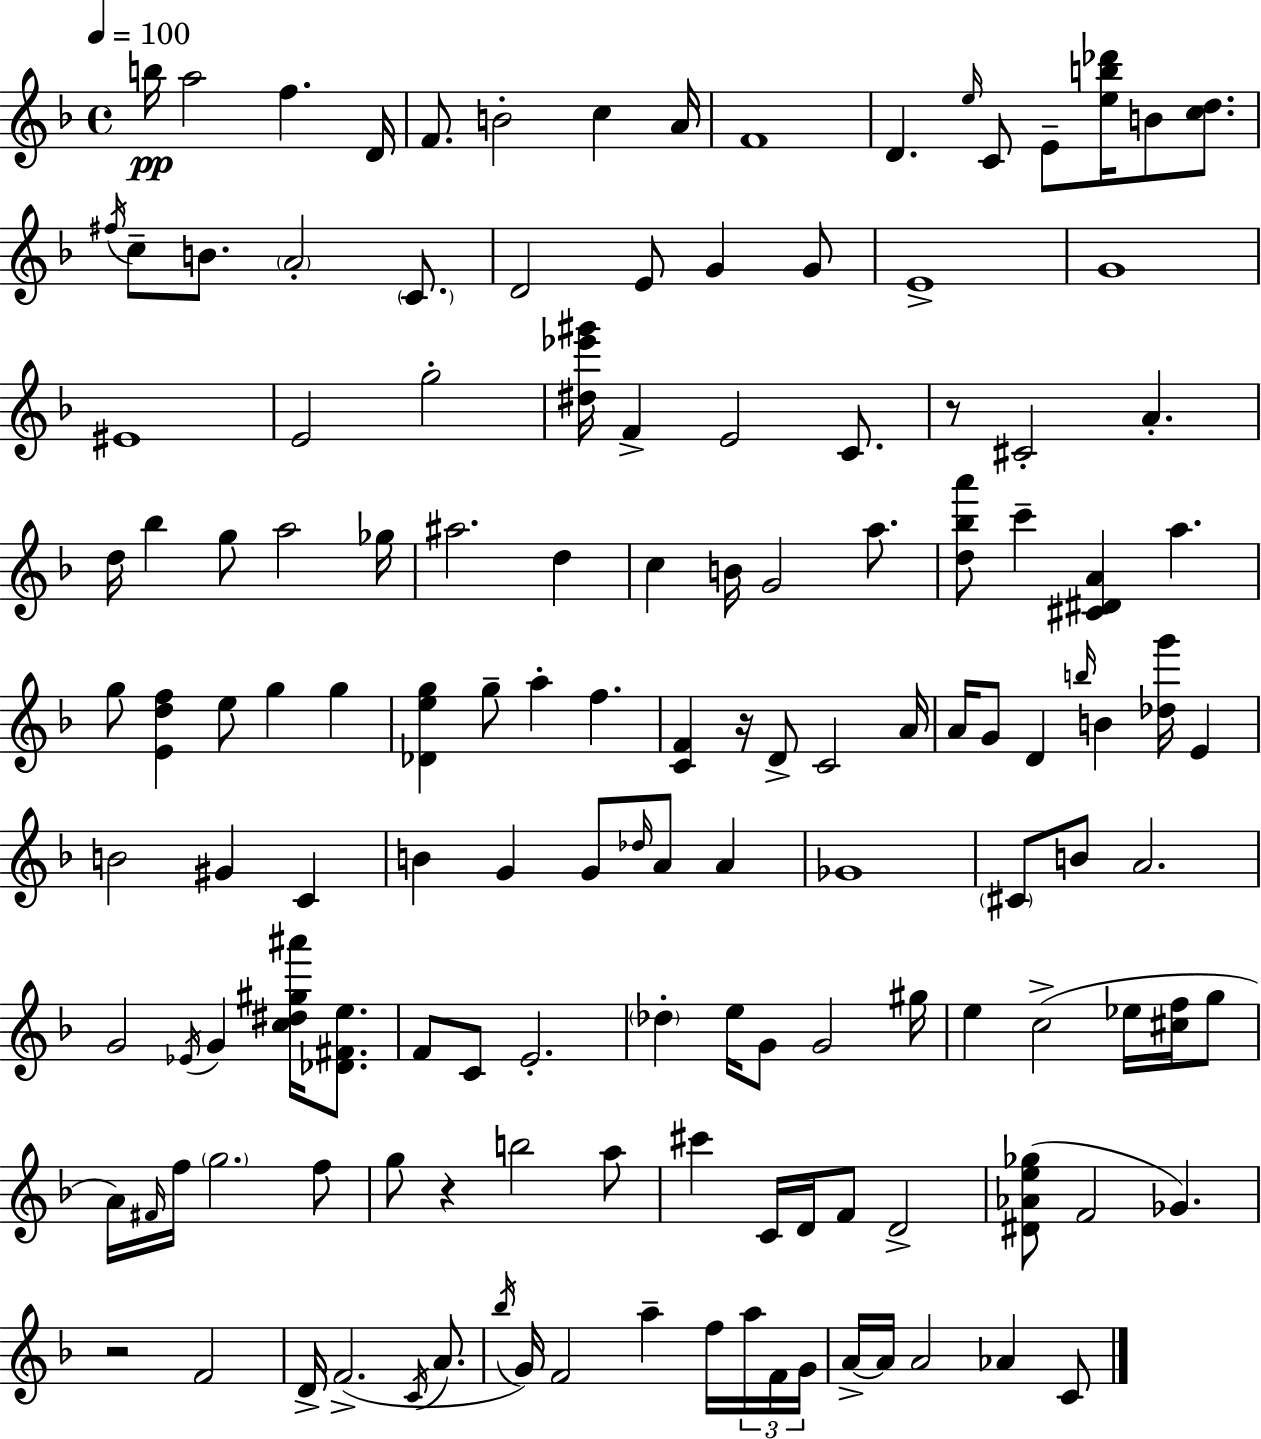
X:1
T:
M:C
L:1/8
Q:1/4=100
K:Dm
!pp!=b/2 a4 f3 D/2 | F3/2 .=B4 c2 A/2 | F8 | D3 {e/2} C !tenuto!E [e=b_d']/2 =B [c=d]3/2 |
{/^f/2} !tenuto!c =B3/2 .A4 C3/2 | D4 E G2 G | !accent!E8 | G8 |
^E8 | E4 .g4 | [^d_e'^g']/2 !accent!F2 =E4 C3/2 | z .^C4 .A3 |
d/2 b2 g a4 _g/2 | ^a6 d2 | c2 =B/2 G4 a3/2 | [dba'] !tenuto!c'2 [^C^DA]2 a3 |
g [Edf]2 e g2 g2 | [_Deg]2 !tenuto!g .a2 f3 | [CF]2 z/2 !accent!D C4 A/2 | A/2 G D2 {=b/2} =B2 [_dg']/2 E2 |
=B4 ^G2 C2 | =B2 G2 G {_d/2} A A2 | _G8 | ^C =B A6 |
G4 {/_E/2} G2 [c^d^g^a']/2 [_D^F=e]3/2 | F C .E6 | ._d2 e/2 G G4 ^g/2 | e2 (!accent!c4 _e/2 [^cf]/2 g |
A/2) {^F/2} =f/2 g6 =f | g z2 =b4 a | ^c'2 =C/2 D/2 F !accent!D4 | ([^D_Ae_g] F4 _G3) |
z4 F4 | !accent!D/2 (!accent!F6 {/C/2} A3/2 | {/b/2} G/2) F4 !tenuto!a2 f/2 (3a/2 F/2 G/2 | !accent!A/2- A/2 A4 _A2 C |]